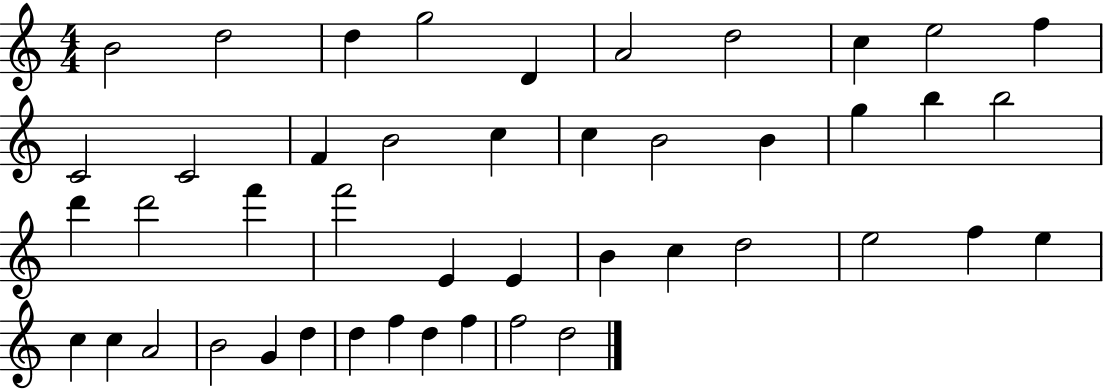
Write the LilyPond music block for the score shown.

{
  \clef treble
  \numericTimeSignature
  \time 4/4
  \key c \major
  b'2 d''2 | d''4 g''2 d'4 | a'2 d''2 | c''4 e''2 f''4 | \break c'2 c'2 | f'4 b'2 c''4 | c''4 b'2 b'4 | g''4 b''4 b''2 | \break d'''4 d'''2 f'''4 | f'''2 e'4 e'4 | b'4 c''4 d''2 | e''2 f''4 e''4 | \break c''4 c''4 a'2 | b'2 g'4 d''4 | d''4 f''4 d''4 f''4 | f''2 d''2 | \break \bar "|."
}